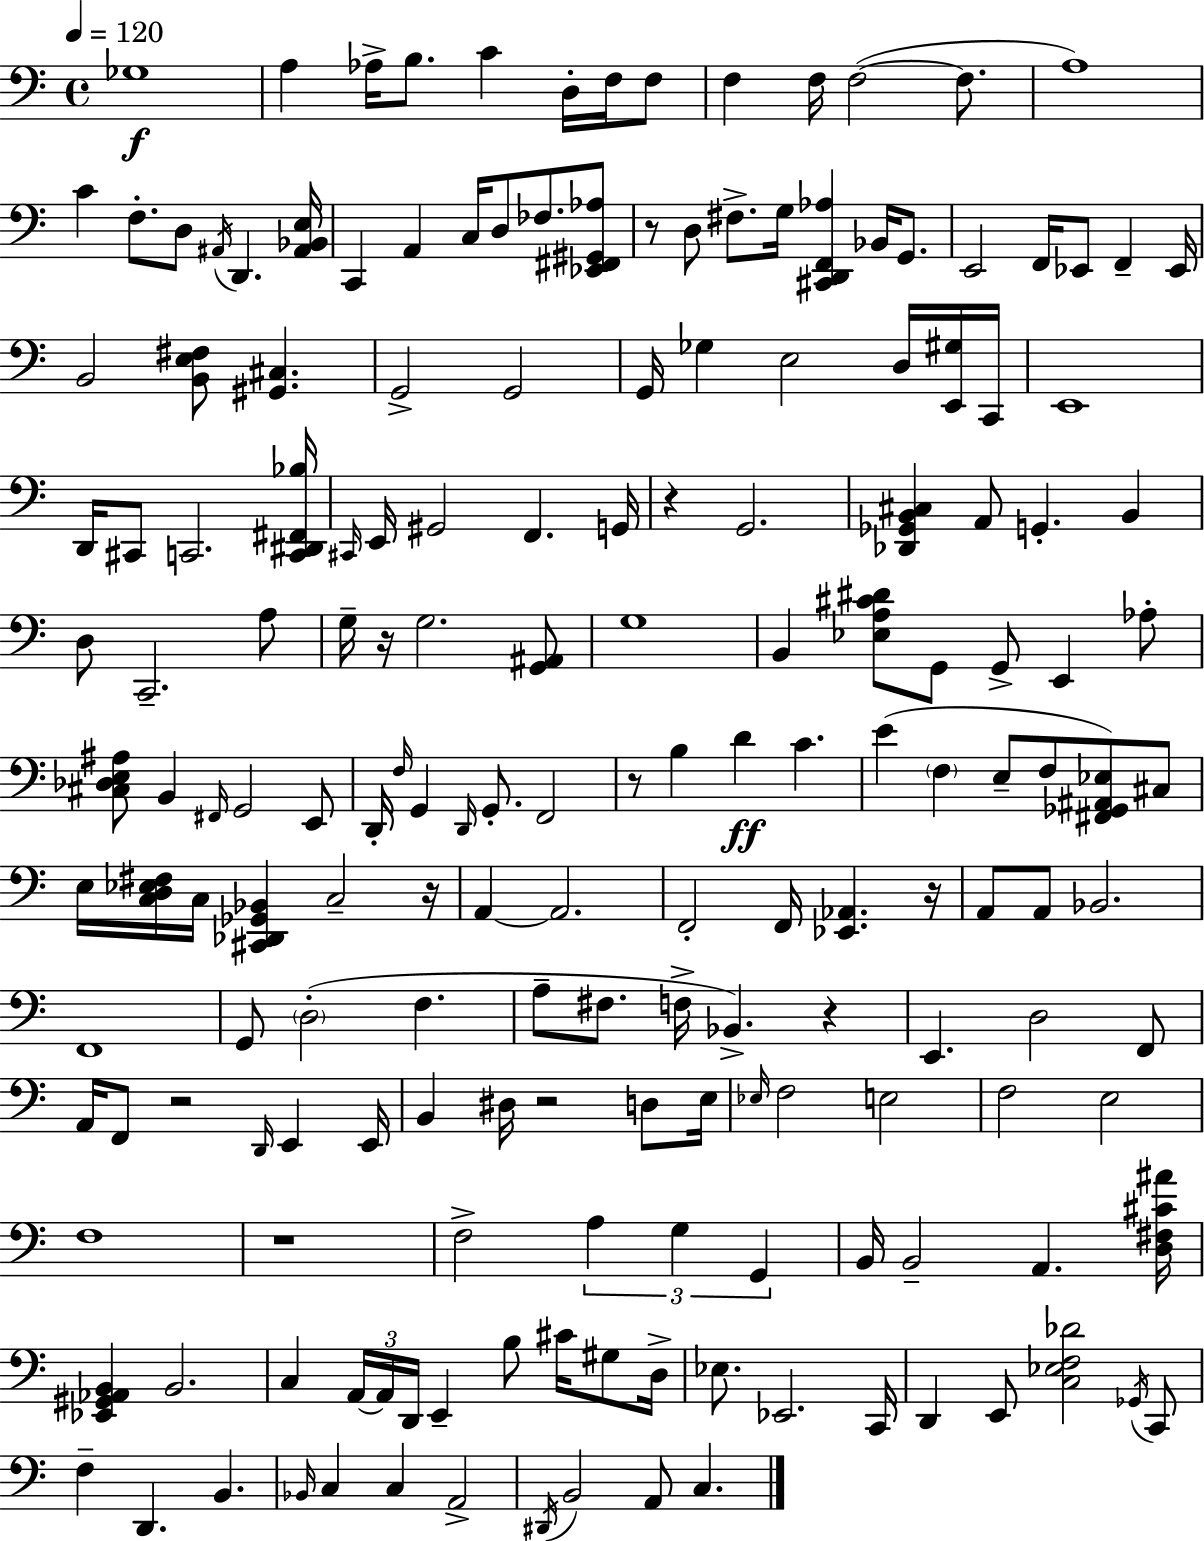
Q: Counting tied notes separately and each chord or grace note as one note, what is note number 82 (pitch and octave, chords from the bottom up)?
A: F3